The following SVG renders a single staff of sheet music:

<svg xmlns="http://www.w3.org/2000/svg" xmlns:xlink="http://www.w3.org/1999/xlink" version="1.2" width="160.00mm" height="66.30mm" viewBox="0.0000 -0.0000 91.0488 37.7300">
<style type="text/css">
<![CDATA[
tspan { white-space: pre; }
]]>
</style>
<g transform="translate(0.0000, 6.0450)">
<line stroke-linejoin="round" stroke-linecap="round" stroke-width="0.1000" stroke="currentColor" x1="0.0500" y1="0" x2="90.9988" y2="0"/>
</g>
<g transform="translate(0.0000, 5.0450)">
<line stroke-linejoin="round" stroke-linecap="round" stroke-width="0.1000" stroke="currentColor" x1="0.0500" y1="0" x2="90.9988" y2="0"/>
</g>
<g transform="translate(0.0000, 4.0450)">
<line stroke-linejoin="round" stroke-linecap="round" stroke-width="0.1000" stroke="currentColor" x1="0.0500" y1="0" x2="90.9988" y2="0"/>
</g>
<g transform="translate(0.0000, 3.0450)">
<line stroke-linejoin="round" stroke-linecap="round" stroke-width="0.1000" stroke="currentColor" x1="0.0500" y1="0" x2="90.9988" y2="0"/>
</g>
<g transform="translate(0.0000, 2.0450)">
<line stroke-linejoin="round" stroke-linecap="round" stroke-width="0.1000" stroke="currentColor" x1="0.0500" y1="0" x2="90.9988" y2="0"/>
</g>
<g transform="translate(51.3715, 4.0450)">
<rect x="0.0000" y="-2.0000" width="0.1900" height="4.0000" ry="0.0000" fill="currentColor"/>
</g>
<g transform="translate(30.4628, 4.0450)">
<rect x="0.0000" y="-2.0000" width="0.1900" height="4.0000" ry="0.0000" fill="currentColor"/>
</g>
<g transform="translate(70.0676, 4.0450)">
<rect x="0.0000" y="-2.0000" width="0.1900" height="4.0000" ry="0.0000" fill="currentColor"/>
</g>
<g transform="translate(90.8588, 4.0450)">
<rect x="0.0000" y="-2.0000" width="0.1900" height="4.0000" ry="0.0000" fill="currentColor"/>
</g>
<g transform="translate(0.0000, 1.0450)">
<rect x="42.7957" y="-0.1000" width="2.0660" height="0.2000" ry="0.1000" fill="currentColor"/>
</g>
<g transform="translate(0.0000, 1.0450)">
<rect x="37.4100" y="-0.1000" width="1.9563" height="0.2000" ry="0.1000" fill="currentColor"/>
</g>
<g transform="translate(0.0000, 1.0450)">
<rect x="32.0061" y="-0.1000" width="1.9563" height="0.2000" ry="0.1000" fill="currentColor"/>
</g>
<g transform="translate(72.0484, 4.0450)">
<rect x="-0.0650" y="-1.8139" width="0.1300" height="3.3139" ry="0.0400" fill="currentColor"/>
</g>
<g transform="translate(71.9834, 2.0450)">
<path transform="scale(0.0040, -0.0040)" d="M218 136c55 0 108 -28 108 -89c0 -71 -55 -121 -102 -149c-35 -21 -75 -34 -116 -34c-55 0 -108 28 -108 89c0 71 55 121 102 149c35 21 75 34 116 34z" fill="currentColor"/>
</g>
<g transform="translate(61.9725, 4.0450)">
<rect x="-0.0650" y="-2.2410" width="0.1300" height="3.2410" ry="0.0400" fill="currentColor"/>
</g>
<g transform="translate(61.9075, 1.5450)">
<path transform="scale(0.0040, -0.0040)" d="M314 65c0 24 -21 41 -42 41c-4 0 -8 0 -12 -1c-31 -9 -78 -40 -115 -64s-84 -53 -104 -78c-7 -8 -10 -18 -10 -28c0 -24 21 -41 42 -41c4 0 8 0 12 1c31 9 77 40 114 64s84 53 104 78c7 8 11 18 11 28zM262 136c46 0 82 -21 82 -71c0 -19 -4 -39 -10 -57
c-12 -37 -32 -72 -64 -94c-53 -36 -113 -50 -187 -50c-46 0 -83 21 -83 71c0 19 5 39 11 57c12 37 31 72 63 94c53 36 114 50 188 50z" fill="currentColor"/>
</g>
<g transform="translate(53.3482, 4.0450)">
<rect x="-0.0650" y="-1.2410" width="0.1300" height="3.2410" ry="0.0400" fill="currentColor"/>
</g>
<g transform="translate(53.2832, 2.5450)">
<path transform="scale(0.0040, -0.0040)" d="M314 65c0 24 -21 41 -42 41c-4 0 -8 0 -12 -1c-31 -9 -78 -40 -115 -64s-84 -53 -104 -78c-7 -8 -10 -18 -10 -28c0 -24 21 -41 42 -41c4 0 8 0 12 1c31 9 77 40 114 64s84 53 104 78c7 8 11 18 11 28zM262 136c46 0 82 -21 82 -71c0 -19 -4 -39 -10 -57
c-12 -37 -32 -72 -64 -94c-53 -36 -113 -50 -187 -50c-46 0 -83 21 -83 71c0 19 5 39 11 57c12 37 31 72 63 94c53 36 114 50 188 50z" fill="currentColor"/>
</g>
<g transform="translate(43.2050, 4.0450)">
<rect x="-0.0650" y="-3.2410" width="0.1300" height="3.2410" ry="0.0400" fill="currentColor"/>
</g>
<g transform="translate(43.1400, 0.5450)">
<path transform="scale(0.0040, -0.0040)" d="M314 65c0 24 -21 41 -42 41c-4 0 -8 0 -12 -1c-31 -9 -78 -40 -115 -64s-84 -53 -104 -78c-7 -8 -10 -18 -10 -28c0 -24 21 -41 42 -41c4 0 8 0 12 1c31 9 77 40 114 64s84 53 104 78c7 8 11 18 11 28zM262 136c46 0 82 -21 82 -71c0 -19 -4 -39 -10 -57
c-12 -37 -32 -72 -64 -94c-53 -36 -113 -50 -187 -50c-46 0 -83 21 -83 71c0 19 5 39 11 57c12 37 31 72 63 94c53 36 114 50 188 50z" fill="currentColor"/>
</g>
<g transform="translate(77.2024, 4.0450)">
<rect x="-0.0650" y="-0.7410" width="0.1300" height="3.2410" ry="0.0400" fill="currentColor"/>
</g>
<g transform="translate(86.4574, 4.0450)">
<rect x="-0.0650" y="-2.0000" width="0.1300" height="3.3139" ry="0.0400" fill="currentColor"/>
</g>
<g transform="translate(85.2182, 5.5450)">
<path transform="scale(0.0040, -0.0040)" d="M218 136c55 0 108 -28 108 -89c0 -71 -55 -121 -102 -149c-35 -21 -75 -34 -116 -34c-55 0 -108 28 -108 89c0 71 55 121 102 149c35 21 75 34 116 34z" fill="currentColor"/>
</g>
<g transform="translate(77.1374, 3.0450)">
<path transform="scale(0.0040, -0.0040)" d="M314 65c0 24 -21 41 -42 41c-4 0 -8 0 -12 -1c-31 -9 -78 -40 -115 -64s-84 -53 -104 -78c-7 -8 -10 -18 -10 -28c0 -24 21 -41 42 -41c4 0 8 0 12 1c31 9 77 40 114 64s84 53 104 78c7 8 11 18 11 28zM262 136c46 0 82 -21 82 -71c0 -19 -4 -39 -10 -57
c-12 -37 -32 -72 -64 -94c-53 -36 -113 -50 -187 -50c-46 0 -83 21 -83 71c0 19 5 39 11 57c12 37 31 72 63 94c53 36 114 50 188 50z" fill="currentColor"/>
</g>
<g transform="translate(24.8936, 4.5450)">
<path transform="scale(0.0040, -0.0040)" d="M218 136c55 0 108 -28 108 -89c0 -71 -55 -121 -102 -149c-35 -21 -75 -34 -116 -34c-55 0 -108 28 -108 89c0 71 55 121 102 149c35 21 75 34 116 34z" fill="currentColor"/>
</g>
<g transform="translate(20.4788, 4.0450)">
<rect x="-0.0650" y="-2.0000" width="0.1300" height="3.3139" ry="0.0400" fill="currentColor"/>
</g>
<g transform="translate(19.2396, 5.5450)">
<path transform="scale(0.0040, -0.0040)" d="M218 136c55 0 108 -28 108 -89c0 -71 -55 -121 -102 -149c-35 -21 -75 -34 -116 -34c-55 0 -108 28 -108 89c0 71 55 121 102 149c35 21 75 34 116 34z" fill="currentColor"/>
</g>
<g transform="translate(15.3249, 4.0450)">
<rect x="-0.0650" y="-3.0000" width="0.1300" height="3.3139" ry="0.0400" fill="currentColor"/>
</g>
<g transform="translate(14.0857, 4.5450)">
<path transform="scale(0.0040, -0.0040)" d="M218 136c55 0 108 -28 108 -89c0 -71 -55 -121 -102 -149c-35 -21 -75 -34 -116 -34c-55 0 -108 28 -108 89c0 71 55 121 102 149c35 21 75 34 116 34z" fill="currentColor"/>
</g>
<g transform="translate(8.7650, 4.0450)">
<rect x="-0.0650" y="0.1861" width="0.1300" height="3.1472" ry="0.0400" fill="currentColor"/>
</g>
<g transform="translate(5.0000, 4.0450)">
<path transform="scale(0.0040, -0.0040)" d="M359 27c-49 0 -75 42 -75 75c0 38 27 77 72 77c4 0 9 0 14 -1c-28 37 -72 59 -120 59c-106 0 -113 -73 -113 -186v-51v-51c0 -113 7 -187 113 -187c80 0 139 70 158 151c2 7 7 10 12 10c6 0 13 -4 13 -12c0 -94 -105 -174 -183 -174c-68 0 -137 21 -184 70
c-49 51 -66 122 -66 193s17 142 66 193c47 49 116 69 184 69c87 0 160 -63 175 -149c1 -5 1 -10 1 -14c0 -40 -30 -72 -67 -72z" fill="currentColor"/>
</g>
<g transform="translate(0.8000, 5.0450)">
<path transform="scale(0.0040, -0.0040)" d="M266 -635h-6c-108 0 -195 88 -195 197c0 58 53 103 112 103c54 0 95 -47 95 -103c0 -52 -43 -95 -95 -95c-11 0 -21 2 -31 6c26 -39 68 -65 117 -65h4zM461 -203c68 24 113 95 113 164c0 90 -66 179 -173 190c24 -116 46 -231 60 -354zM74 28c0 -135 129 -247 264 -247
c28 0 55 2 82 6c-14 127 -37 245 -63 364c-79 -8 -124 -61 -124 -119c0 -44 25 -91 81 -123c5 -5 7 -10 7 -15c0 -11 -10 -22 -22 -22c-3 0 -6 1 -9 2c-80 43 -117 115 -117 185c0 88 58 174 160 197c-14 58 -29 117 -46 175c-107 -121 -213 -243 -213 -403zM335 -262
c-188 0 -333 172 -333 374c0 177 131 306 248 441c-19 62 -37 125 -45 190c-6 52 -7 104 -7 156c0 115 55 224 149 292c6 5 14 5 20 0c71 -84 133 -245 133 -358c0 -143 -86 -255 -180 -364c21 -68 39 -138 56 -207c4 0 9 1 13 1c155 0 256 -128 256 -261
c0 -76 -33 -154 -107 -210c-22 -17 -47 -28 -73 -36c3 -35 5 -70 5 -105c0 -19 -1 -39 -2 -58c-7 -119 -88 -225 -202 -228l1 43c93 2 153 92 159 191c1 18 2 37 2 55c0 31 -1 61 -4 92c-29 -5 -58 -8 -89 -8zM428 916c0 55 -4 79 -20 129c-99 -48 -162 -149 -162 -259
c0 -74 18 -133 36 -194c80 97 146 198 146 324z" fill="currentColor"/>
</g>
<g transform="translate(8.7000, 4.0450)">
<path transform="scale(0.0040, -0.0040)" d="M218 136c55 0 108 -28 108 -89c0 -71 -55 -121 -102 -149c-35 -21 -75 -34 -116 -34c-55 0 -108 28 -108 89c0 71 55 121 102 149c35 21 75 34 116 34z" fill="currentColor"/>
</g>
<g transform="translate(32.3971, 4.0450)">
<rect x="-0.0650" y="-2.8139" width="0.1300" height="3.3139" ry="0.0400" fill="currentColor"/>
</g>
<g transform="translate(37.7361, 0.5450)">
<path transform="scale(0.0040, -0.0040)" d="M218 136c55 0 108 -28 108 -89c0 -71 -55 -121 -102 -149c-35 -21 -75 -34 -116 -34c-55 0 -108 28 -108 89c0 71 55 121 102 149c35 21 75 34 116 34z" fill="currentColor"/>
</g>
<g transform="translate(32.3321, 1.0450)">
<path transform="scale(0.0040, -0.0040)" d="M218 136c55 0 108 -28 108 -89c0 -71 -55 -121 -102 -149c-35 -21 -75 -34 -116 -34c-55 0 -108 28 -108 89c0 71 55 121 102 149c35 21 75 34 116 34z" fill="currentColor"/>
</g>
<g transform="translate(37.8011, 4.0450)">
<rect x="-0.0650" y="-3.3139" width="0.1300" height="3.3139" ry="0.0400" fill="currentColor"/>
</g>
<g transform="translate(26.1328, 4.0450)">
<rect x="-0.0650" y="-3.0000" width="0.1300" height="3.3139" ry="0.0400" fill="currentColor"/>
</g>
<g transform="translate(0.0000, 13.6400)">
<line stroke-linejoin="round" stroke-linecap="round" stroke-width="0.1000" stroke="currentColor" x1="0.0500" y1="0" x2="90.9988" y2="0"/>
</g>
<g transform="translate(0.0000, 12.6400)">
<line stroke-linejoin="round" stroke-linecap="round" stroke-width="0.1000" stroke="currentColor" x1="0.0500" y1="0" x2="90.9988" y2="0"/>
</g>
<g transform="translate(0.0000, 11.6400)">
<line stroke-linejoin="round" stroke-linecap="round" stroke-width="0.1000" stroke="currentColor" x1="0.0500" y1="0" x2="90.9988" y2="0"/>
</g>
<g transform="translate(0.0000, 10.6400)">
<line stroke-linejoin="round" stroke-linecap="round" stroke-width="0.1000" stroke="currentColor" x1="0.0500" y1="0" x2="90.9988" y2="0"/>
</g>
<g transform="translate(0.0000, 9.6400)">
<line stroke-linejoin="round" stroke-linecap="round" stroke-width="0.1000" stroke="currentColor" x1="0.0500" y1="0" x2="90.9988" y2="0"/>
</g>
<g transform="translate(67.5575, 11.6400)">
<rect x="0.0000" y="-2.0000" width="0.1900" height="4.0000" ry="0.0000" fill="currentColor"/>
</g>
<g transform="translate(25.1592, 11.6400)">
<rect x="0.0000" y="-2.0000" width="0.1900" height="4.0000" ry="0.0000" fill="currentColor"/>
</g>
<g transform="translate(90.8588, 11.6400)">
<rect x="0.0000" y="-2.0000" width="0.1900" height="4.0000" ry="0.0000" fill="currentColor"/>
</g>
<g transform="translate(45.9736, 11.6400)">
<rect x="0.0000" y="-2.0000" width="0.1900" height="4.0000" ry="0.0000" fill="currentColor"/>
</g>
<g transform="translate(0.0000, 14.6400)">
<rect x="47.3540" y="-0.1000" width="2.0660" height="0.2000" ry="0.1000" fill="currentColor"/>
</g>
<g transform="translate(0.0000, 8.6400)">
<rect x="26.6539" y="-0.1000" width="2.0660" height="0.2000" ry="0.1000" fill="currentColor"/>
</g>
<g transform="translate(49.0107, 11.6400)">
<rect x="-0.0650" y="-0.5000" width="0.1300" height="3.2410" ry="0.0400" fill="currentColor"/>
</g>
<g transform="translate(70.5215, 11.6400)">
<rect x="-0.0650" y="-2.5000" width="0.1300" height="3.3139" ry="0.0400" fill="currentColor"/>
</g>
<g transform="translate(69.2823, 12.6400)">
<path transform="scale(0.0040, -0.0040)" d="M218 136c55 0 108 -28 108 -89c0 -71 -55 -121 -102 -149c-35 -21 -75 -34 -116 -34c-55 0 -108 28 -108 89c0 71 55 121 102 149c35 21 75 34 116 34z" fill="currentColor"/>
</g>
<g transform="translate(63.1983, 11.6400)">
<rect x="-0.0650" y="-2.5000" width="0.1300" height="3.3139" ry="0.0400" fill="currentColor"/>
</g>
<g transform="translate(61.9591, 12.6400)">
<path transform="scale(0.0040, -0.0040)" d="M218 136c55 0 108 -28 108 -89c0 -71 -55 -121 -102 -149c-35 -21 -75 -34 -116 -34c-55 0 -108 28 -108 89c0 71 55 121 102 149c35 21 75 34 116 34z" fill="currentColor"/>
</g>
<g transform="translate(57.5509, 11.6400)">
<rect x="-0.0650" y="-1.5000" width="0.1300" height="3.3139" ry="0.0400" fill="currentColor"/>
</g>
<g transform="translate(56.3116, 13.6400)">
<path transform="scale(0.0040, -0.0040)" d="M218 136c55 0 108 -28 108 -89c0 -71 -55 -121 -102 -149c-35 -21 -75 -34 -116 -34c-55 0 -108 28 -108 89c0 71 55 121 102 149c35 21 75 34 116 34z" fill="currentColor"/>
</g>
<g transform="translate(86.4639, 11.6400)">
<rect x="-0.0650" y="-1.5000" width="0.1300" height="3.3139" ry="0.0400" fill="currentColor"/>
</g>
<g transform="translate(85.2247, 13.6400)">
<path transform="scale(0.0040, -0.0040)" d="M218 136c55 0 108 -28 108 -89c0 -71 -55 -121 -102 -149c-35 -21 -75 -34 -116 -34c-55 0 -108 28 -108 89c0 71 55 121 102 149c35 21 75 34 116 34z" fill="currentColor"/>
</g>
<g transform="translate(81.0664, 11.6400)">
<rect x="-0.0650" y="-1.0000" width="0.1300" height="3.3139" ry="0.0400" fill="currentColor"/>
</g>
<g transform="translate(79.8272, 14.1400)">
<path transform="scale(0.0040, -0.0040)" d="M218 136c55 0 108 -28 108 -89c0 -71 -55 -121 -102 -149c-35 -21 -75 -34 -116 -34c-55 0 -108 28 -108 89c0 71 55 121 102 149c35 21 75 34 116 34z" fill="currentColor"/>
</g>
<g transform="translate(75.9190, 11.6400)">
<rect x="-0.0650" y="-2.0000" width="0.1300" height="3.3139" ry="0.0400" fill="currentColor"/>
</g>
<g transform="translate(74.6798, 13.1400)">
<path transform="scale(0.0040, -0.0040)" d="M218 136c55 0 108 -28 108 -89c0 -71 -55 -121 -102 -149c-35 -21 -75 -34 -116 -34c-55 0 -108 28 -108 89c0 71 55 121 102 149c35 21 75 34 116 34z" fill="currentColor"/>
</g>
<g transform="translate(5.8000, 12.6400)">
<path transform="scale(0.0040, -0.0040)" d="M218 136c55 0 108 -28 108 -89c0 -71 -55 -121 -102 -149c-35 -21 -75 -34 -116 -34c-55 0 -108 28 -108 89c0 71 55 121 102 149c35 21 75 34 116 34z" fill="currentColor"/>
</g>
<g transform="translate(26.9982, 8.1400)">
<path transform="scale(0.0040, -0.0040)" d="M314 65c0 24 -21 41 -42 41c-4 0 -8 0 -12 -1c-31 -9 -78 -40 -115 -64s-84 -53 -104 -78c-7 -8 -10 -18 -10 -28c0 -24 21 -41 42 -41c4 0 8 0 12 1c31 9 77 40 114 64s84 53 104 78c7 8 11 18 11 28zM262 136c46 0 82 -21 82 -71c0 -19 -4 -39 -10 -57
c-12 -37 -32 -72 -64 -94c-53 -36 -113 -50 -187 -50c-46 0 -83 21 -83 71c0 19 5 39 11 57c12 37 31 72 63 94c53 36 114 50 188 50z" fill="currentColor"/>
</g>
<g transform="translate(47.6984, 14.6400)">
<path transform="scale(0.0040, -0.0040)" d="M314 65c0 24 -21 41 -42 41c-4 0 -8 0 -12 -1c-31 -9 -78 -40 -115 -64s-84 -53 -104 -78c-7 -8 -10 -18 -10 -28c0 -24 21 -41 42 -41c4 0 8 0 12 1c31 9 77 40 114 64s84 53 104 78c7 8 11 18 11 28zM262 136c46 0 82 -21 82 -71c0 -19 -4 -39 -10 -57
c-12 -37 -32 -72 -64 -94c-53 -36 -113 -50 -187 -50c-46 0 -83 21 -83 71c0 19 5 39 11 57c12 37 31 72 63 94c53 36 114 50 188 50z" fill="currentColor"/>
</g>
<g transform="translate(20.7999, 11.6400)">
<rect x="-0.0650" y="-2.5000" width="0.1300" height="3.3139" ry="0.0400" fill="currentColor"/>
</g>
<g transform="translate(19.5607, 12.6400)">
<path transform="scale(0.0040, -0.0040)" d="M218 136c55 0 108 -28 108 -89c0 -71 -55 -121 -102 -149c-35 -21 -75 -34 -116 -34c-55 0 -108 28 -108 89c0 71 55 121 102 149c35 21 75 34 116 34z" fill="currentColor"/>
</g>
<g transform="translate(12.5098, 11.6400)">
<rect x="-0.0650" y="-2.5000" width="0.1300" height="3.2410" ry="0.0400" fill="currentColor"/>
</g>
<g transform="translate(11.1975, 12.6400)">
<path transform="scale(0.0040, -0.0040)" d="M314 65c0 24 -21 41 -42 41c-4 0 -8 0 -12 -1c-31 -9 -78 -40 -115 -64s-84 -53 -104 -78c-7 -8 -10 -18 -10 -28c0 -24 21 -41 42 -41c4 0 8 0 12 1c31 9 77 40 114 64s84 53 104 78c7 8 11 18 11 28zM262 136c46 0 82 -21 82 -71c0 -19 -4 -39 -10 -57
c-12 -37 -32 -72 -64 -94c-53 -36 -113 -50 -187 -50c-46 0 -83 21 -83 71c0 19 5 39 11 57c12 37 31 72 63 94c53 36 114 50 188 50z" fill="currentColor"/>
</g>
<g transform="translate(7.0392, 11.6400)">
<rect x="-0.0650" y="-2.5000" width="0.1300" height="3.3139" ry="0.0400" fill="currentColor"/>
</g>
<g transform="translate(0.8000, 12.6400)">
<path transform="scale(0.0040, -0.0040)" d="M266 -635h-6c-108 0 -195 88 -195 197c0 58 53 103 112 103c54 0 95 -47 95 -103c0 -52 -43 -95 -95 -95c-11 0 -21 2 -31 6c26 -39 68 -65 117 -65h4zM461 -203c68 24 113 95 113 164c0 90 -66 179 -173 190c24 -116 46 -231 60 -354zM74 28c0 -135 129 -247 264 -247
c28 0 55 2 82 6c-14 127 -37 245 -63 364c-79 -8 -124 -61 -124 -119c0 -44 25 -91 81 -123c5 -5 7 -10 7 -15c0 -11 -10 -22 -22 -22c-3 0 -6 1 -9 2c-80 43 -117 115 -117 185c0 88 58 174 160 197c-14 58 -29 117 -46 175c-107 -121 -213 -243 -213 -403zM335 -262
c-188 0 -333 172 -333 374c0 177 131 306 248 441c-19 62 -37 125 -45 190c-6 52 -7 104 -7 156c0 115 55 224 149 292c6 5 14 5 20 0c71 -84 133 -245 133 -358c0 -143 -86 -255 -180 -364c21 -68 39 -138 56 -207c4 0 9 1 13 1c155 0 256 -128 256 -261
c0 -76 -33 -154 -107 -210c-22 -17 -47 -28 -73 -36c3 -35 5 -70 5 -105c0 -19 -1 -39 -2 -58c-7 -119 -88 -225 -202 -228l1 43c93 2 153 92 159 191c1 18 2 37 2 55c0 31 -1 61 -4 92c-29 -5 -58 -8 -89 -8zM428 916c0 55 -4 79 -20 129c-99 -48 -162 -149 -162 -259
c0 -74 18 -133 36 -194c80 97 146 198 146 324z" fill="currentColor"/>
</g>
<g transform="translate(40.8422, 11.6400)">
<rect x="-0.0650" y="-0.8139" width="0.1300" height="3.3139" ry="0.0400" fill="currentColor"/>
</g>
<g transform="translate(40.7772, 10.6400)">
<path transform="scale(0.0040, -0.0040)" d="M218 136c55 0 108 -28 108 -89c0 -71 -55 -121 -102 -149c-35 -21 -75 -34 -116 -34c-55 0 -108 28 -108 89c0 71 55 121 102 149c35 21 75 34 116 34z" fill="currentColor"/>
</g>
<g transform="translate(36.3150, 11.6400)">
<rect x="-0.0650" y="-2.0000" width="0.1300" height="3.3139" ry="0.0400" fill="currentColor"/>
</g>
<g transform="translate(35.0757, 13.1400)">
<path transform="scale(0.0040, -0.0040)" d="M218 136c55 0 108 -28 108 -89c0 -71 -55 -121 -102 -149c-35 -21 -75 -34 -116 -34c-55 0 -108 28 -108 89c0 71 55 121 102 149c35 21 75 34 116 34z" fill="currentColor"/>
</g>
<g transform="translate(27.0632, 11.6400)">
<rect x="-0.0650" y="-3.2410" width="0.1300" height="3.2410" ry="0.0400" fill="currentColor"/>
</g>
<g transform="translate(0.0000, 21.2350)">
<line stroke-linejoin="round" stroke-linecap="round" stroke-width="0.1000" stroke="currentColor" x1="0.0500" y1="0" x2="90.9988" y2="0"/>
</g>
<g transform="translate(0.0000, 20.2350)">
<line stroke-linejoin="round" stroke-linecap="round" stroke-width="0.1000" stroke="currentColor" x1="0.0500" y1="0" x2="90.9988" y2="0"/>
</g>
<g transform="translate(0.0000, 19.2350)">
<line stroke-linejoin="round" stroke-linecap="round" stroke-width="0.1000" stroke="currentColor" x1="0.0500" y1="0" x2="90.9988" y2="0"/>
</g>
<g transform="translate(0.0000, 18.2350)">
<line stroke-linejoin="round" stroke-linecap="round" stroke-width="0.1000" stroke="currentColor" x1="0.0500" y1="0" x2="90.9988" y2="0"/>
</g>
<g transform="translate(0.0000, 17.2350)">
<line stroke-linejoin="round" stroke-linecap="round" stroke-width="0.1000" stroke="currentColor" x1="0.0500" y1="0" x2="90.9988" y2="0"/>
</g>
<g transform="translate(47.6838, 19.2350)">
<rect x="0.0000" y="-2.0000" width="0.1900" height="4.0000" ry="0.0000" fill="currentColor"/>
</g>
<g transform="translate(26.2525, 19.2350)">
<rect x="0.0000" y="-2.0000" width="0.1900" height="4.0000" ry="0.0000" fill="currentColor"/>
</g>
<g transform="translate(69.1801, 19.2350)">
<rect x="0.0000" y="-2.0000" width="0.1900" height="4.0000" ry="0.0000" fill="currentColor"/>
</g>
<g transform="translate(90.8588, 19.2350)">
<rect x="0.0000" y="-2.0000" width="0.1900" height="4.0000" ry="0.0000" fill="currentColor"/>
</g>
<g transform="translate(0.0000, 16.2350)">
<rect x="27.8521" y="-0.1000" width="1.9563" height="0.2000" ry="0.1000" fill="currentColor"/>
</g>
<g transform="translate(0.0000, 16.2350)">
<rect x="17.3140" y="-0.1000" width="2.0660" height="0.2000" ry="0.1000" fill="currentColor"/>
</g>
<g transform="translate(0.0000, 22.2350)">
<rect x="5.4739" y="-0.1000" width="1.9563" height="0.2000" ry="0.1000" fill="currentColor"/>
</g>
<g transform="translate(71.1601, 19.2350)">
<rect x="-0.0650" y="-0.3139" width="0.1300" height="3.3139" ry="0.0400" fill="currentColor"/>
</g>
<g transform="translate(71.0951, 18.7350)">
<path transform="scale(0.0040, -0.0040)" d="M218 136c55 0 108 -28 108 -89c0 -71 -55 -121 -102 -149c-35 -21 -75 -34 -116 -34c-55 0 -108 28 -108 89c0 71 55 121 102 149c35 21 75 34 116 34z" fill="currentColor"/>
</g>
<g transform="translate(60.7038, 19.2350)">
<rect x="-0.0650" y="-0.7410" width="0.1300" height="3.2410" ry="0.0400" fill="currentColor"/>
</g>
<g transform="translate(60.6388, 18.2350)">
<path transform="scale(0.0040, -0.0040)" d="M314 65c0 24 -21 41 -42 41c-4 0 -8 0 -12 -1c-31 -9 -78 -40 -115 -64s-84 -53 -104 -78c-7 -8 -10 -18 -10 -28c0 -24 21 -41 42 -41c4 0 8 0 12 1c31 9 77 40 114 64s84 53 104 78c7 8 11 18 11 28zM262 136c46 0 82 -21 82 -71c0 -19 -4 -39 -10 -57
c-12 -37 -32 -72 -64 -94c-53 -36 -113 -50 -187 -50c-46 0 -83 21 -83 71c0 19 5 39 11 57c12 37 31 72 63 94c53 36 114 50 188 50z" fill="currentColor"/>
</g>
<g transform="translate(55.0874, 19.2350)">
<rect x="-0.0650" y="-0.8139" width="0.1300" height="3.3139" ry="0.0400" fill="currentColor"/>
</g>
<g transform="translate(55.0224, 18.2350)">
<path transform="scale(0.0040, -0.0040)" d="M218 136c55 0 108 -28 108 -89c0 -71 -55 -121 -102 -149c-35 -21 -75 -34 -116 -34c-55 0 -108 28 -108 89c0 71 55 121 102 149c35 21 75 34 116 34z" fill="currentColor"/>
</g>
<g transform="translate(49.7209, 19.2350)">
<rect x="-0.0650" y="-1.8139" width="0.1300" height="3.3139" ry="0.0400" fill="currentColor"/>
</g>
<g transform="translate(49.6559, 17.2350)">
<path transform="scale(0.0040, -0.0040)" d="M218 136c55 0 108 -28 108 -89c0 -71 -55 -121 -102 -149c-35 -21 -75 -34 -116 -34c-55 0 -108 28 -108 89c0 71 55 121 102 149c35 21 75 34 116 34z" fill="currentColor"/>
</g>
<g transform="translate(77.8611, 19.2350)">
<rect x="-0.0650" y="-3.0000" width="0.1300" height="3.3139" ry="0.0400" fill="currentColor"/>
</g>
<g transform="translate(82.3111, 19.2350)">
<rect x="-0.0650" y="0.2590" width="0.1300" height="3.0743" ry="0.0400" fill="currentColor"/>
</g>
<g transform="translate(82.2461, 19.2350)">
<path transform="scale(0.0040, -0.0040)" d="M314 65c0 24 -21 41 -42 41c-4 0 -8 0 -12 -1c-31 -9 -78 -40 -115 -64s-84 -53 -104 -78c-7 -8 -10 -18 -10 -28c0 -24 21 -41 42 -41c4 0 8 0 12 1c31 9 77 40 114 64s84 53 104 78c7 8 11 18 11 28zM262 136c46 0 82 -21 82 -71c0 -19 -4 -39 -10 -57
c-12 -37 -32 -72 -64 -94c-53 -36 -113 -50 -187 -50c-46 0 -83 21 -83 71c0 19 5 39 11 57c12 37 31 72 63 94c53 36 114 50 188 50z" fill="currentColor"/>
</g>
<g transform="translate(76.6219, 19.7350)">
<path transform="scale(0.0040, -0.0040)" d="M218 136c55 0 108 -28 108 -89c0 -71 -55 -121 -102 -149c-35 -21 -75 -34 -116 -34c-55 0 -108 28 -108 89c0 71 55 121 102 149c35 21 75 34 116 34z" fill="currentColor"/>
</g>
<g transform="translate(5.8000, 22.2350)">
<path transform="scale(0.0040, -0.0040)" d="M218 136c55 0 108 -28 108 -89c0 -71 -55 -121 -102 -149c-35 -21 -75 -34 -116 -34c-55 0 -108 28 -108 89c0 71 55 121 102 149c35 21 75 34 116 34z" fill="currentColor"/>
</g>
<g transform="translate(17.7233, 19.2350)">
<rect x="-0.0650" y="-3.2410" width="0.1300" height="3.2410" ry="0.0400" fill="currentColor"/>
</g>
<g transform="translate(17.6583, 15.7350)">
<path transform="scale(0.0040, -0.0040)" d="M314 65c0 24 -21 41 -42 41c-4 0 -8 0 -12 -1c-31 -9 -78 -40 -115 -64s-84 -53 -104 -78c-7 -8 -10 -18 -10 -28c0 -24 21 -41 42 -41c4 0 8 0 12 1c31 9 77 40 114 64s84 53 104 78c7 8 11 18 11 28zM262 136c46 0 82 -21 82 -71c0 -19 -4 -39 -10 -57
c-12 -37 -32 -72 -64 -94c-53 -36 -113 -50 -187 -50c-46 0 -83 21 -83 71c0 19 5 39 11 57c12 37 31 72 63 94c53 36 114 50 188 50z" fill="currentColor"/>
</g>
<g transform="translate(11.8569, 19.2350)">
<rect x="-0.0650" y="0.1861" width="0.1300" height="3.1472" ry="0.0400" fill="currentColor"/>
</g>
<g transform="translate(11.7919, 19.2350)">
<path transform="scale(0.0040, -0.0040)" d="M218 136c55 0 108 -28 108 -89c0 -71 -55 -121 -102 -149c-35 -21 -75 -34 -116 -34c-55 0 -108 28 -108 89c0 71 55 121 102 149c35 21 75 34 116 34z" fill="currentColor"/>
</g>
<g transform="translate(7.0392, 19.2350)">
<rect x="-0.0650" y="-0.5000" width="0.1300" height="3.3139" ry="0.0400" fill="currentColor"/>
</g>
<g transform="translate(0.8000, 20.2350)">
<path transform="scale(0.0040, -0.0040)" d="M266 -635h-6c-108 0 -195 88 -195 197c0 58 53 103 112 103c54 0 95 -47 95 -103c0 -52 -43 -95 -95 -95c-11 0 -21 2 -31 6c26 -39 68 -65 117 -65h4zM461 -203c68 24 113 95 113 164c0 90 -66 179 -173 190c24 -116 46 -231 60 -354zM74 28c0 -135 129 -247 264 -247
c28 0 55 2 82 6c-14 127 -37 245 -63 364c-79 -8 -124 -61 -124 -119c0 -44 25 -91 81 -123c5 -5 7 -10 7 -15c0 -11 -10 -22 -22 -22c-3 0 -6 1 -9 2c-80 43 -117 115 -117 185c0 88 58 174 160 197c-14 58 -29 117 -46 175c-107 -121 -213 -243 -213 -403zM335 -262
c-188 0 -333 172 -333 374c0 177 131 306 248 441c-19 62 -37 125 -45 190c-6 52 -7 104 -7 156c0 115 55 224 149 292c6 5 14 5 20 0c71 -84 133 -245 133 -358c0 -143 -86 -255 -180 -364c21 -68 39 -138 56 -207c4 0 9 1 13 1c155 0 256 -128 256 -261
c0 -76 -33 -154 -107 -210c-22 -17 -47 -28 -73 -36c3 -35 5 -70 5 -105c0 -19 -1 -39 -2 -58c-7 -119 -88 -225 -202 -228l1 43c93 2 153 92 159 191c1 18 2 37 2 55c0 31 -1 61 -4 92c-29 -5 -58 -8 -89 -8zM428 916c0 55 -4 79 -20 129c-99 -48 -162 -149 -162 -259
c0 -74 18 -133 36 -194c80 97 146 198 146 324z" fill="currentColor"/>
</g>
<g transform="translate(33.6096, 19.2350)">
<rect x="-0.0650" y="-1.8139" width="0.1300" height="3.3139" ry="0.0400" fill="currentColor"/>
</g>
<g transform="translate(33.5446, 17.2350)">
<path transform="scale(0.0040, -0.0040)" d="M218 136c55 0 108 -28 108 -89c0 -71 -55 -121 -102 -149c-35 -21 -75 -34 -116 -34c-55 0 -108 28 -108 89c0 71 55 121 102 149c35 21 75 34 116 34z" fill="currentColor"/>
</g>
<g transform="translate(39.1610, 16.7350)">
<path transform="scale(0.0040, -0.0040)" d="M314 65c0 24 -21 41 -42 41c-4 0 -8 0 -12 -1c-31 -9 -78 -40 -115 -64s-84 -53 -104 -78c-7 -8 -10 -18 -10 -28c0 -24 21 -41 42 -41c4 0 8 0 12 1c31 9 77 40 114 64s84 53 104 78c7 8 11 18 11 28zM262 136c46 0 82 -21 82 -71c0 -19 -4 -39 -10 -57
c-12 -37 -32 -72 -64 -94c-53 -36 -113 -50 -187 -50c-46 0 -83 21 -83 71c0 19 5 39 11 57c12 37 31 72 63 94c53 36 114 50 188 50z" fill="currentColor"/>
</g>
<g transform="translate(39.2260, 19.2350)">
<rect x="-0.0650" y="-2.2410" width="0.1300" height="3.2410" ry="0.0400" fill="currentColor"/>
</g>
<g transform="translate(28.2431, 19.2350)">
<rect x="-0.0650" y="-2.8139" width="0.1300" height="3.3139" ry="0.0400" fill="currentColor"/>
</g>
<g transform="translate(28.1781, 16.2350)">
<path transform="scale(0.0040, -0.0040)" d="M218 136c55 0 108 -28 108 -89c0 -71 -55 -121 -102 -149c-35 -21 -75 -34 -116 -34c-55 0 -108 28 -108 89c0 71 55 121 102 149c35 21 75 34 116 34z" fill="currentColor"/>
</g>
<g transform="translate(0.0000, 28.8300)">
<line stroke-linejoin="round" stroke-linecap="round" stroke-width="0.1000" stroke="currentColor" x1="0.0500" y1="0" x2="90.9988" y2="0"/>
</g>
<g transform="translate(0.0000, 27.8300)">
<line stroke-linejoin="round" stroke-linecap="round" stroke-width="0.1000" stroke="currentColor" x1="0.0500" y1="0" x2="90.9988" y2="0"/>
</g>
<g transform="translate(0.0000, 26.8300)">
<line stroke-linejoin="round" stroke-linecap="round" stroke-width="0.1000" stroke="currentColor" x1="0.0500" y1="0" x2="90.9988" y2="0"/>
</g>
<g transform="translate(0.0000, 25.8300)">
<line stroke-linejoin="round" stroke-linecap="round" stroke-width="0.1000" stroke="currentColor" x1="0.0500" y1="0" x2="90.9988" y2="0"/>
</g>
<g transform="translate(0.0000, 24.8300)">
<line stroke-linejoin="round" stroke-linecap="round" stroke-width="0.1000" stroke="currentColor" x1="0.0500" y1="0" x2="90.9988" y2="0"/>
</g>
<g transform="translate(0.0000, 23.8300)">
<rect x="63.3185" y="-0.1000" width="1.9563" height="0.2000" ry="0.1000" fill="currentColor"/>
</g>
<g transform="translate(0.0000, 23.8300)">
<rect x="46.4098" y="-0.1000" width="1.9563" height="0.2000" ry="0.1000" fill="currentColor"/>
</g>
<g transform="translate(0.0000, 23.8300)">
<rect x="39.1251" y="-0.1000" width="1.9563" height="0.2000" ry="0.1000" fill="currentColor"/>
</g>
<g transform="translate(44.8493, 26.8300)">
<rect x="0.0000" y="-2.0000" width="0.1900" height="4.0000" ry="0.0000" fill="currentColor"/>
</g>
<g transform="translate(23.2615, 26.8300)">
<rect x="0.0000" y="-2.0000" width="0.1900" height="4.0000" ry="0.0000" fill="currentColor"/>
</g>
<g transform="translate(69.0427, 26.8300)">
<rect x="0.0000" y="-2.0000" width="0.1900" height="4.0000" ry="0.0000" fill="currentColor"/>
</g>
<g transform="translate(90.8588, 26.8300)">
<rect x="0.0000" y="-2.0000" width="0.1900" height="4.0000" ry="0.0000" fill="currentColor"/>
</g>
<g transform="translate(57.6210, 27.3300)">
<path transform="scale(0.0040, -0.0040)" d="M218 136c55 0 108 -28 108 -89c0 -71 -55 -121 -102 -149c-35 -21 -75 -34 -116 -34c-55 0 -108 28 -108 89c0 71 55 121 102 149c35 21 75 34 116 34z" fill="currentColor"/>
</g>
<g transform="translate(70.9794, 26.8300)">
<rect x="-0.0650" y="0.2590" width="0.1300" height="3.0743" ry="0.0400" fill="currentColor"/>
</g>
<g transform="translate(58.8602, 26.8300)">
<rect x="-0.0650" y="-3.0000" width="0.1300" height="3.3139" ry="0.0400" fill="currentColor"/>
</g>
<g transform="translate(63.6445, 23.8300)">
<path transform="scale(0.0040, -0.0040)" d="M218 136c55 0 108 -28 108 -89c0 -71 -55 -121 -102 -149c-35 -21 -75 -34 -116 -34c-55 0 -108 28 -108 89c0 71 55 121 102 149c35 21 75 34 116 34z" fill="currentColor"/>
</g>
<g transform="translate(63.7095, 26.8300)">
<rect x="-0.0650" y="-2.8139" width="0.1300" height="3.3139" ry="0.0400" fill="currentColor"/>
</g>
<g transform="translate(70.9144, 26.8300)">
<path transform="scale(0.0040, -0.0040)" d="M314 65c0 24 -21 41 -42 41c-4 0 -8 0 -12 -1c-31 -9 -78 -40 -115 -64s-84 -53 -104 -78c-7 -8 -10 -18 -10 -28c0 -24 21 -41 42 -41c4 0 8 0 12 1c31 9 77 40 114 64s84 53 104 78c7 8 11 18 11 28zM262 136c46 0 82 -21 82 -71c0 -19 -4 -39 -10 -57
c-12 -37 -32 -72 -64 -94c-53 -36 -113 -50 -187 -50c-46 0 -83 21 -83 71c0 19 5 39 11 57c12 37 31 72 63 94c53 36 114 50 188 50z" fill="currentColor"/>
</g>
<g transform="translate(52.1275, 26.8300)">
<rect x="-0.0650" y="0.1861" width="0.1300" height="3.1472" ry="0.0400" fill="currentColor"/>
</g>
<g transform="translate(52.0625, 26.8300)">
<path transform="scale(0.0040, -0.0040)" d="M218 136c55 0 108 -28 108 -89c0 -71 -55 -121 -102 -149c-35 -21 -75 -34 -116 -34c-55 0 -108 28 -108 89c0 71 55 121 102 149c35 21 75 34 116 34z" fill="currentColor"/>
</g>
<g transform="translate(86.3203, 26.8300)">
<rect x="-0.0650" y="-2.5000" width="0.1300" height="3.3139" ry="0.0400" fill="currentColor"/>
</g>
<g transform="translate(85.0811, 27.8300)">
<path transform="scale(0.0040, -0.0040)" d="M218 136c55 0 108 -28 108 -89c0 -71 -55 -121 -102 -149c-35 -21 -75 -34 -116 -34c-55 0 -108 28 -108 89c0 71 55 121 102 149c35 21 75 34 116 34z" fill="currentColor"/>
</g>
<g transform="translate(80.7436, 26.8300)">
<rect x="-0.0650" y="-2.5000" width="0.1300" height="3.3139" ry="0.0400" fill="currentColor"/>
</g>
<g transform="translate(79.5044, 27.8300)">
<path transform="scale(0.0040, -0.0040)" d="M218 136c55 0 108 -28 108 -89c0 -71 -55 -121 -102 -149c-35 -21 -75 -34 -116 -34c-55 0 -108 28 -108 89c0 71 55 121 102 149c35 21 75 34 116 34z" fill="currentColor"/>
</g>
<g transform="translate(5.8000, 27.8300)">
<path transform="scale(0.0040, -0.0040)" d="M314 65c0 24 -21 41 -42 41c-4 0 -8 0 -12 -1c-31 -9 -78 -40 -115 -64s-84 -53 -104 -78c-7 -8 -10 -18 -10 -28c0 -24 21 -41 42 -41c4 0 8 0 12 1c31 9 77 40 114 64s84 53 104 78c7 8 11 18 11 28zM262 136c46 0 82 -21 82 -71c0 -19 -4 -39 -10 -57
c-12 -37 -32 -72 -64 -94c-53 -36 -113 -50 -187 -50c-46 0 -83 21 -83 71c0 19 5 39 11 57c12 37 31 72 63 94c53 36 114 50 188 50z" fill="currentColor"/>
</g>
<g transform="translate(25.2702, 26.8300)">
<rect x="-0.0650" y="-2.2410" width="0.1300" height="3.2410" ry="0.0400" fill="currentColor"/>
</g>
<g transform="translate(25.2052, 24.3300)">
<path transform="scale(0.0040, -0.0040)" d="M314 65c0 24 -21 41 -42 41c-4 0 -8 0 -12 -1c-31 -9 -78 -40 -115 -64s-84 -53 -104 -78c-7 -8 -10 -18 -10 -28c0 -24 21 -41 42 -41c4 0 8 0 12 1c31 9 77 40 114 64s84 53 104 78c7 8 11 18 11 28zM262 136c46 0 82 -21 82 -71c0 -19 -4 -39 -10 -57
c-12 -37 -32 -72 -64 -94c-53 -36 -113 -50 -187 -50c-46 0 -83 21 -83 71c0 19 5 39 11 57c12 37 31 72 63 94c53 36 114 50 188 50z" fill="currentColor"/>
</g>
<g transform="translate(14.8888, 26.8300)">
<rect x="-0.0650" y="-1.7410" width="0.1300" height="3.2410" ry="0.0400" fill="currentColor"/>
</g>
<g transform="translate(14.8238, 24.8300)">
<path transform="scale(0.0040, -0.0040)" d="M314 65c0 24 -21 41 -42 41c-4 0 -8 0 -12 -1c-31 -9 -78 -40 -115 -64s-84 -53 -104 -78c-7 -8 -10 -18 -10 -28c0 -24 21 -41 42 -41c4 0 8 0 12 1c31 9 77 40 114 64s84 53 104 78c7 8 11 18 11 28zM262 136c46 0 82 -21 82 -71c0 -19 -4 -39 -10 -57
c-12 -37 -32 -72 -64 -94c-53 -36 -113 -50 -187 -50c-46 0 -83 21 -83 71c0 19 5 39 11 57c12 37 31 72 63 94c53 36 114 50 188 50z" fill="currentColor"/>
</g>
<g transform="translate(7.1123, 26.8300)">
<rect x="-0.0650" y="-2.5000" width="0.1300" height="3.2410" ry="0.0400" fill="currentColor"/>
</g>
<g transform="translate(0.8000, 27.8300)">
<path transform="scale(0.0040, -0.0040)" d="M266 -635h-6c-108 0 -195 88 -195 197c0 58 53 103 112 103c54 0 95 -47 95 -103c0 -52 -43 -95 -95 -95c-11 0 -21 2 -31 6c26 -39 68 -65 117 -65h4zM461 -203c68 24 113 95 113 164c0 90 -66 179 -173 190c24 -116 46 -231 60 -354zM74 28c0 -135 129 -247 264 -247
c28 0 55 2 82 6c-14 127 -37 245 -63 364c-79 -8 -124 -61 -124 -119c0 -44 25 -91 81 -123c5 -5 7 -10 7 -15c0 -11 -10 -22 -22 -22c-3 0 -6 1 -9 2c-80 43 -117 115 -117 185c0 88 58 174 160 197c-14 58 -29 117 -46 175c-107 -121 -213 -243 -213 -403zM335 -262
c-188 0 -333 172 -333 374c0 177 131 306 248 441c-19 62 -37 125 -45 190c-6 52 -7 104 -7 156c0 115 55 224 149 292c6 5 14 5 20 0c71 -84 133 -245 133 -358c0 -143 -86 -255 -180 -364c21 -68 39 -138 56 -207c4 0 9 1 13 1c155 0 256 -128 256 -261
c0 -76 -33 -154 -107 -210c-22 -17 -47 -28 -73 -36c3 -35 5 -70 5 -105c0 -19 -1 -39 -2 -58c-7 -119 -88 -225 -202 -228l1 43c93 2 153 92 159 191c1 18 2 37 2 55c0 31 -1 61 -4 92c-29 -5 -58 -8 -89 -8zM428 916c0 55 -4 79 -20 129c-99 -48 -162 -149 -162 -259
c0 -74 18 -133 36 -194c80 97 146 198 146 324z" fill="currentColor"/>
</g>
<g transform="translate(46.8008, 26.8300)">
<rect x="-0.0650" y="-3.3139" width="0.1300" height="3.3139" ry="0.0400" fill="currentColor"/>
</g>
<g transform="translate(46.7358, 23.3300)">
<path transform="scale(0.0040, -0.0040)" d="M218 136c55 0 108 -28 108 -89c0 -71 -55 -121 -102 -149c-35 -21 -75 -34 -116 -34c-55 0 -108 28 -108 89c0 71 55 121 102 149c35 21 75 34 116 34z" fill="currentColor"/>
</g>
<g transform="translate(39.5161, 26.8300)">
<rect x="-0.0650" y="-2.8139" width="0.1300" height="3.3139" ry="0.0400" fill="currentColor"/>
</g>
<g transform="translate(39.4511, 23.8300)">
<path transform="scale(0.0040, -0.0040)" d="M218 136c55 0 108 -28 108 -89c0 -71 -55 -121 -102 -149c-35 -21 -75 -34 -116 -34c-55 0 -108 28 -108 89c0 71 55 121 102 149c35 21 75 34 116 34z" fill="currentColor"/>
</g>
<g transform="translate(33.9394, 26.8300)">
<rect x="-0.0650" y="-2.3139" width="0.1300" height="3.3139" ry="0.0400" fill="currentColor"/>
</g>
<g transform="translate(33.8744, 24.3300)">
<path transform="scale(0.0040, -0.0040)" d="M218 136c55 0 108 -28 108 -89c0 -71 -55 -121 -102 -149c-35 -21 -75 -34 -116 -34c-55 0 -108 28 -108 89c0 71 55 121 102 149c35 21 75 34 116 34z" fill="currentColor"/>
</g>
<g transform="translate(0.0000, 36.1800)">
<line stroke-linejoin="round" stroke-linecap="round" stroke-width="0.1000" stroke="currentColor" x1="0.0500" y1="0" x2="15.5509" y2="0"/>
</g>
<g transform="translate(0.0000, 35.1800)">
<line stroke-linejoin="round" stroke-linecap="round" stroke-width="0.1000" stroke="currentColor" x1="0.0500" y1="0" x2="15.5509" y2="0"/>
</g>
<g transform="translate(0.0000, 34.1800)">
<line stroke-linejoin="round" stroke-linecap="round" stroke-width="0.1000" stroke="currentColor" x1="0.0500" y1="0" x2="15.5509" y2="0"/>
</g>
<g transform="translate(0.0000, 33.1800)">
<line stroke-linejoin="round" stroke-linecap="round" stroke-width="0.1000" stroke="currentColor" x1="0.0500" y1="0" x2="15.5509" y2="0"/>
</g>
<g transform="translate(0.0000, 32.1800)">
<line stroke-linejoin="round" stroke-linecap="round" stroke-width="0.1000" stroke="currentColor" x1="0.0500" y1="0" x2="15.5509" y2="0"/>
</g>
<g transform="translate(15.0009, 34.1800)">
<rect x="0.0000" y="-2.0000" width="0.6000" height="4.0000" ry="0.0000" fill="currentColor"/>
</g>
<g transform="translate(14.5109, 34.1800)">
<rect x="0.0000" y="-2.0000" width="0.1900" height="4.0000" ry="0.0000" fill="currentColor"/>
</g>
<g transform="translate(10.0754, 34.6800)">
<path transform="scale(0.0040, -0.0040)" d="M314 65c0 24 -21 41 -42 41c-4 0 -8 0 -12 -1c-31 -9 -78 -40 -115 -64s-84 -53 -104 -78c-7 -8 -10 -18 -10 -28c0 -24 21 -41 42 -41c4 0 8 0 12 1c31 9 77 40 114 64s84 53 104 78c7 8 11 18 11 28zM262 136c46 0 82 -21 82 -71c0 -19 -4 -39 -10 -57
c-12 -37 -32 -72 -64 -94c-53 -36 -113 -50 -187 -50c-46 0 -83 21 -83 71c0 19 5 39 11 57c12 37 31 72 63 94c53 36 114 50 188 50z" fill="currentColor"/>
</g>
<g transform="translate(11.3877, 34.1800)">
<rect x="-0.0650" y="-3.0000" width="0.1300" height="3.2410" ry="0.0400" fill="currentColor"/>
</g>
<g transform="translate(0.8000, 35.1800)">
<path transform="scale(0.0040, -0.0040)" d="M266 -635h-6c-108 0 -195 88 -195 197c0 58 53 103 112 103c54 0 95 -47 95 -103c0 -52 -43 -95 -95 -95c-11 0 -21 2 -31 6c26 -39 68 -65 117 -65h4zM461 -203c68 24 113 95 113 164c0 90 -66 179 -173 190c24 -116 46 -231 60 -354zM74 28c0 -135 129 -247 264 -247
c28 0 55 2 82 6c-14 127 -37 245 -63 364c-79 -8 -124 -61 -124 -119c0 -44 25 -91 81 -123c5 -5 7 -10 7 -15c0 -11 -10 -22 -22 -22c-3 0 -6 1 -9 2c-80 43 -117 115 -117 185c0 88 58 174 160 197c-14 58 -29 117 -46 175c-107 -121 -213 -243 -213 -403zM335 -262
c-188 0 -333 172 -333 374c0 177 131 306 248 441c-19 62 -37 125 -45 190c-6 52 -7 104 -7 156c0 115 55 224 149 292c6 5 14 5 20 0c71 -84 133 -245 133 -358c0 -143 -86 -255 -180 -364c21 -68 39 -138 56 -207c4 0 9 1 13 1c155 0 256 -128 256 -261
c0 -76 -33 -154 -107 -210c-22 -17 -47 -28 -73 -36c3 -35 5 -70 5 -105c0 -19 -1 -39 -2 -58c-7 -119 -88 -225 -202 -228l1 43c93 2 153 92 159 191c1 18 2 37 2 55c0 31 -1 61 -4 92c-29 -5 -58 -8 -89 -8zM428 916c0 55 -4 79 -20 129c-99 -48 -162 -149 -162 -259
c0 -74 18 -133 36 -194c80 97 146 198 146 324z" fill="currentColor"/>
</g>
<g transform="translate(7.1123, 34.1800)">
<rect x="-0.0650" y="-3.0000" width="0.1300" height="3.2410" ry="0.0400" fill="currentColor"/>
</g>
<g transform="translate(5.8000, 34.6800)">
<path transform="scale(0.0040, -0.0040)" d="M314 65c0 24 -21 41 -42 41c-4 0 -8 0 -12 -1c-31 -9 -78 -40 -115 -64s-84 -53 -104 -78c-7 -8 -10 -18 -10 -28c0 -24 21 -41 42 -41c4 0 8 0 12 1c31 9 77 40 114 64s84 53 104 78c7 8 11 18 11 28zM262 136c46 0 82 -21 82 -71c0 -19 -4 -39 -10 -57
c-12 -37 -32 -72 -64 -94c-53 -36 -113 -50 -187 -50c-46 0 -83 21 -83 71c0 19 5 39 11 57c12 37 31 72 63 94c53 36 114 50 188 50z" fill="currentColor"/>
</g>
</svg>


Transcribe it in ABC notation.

X:1
T:
M:C
L:1/8
K:C
B2 A2 F2 A2 | a2 b2 b4 | e4 g4 | f2 d4 F2 |
G2 G4 G2 | b4 F2 d2 | C4 E2 G2 | G2 F2 D2 E2 |
C2 B2 b4 | a2 f2 g4 | f2 d2 d4 | c2 A2 B4 |
G4 f4 | g4 g2 a2 | b2 B2 A2 a2 | B4 G2 G2 |
A4 A4 |]